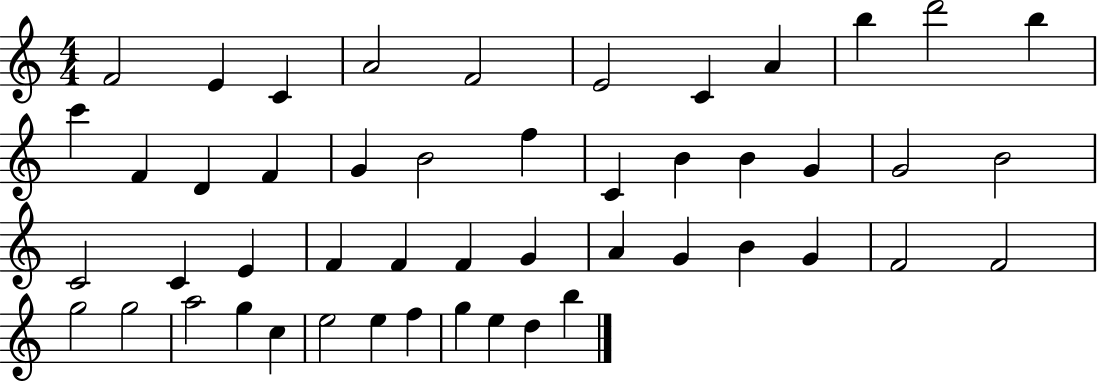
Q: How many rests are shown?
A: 0